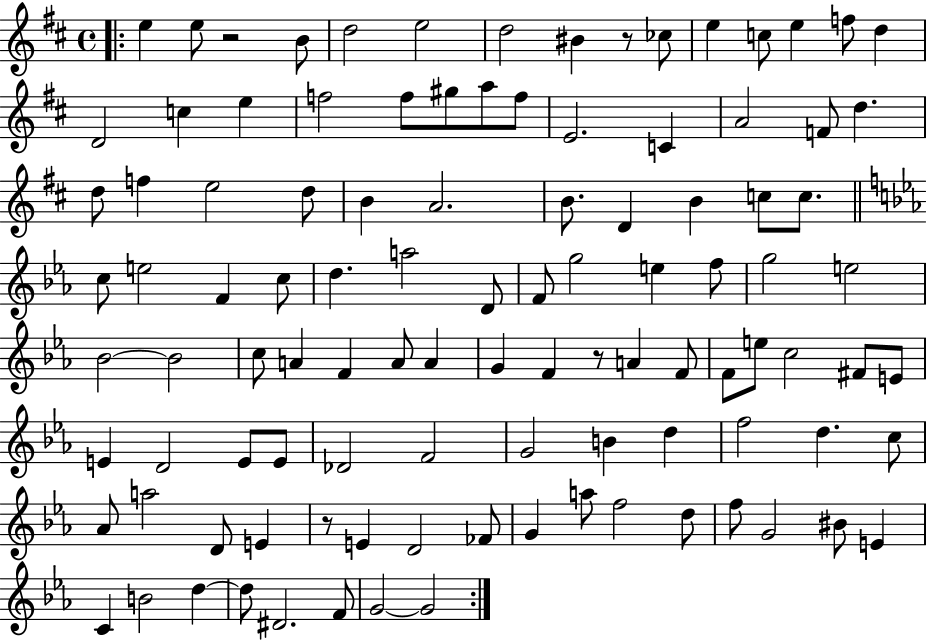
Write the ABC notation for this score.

X:1
T:
M:C
L:1/8
K:D
|: e2 e z4 B | d4 e4 | d4 ^B2 z _c | e2 =c e2 =f d2 |
D4 =c2 e2 | =f4 =f ^g a =f | E6 =C2 | A4 =F d3 |
d =f2 e4 d | B2 A6 | B3/2 D2 B2 =c =c3/2 ||
K:Eb
c =e4 F2 c | d3 =a4 D | F g4 =e2 f | g4 =e4 |
B4- B4 | c =A2 F2 =A =A2 | G2 F2 z =A2 F | F =e c4 ^F =E |
=E2 D4 =E =E | _D4 F4 | G4 =B2 d2 | f4 d3 c |
A =a4 D =E2 | z =E2 D4 _F | G2 =a f4 d | f G4 ^B =E2 |
C2 =B4 d2- | d ^D6 F | G4- G4 :|